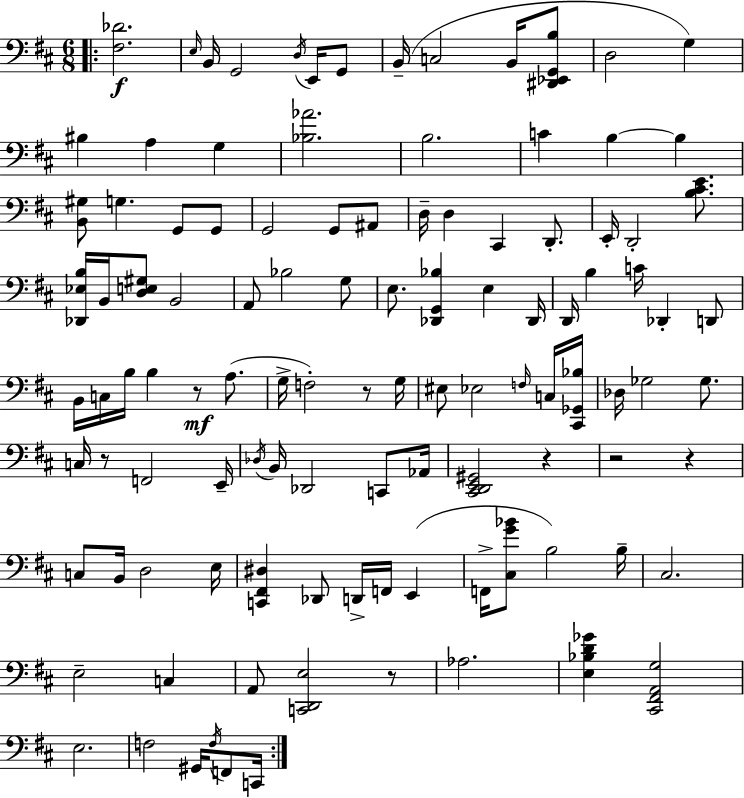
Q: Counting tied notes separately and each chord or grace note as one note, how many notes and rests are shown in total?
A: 110